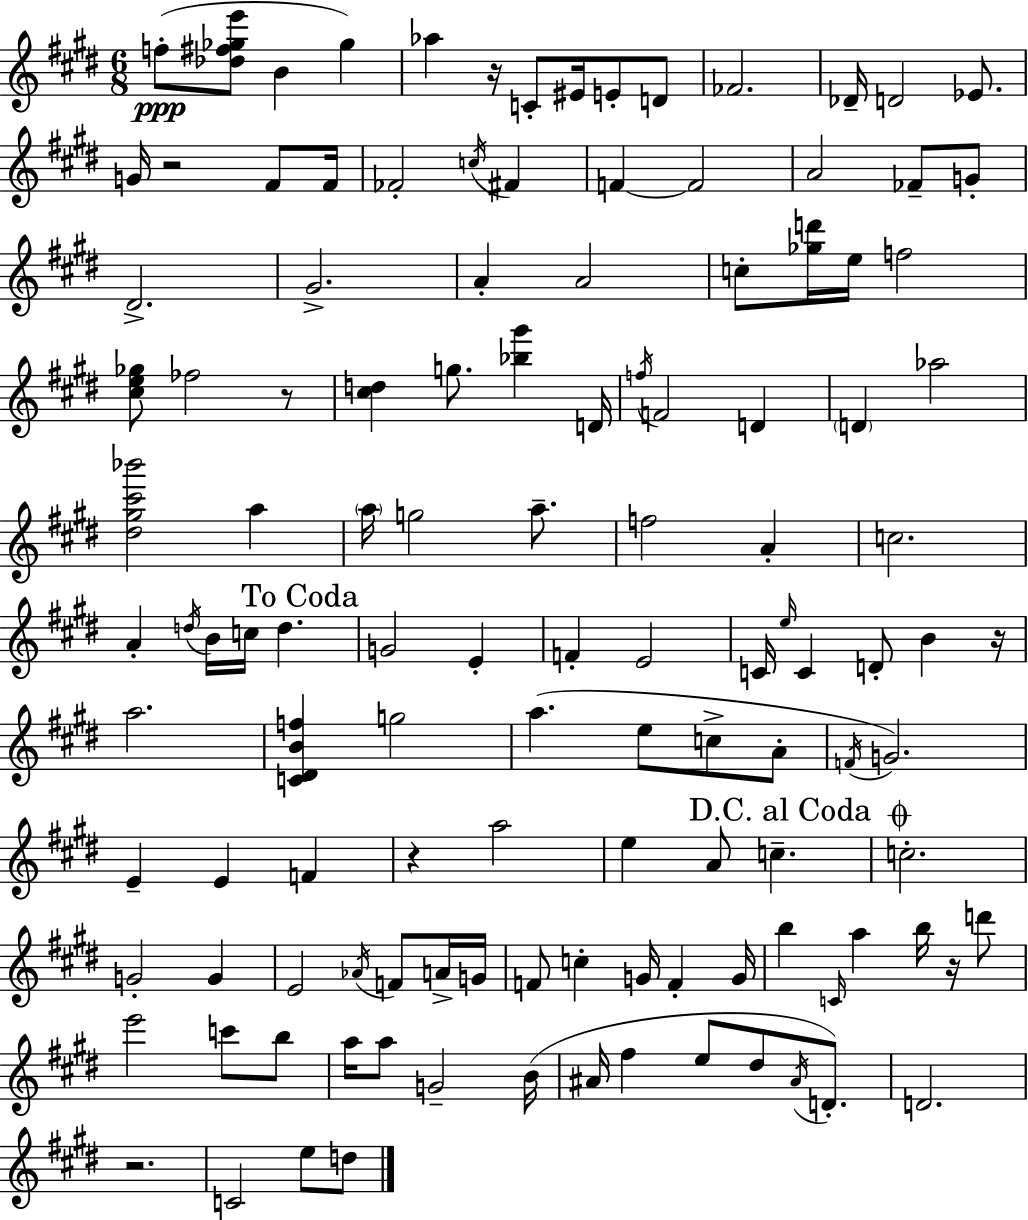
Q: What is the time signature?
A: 6/8